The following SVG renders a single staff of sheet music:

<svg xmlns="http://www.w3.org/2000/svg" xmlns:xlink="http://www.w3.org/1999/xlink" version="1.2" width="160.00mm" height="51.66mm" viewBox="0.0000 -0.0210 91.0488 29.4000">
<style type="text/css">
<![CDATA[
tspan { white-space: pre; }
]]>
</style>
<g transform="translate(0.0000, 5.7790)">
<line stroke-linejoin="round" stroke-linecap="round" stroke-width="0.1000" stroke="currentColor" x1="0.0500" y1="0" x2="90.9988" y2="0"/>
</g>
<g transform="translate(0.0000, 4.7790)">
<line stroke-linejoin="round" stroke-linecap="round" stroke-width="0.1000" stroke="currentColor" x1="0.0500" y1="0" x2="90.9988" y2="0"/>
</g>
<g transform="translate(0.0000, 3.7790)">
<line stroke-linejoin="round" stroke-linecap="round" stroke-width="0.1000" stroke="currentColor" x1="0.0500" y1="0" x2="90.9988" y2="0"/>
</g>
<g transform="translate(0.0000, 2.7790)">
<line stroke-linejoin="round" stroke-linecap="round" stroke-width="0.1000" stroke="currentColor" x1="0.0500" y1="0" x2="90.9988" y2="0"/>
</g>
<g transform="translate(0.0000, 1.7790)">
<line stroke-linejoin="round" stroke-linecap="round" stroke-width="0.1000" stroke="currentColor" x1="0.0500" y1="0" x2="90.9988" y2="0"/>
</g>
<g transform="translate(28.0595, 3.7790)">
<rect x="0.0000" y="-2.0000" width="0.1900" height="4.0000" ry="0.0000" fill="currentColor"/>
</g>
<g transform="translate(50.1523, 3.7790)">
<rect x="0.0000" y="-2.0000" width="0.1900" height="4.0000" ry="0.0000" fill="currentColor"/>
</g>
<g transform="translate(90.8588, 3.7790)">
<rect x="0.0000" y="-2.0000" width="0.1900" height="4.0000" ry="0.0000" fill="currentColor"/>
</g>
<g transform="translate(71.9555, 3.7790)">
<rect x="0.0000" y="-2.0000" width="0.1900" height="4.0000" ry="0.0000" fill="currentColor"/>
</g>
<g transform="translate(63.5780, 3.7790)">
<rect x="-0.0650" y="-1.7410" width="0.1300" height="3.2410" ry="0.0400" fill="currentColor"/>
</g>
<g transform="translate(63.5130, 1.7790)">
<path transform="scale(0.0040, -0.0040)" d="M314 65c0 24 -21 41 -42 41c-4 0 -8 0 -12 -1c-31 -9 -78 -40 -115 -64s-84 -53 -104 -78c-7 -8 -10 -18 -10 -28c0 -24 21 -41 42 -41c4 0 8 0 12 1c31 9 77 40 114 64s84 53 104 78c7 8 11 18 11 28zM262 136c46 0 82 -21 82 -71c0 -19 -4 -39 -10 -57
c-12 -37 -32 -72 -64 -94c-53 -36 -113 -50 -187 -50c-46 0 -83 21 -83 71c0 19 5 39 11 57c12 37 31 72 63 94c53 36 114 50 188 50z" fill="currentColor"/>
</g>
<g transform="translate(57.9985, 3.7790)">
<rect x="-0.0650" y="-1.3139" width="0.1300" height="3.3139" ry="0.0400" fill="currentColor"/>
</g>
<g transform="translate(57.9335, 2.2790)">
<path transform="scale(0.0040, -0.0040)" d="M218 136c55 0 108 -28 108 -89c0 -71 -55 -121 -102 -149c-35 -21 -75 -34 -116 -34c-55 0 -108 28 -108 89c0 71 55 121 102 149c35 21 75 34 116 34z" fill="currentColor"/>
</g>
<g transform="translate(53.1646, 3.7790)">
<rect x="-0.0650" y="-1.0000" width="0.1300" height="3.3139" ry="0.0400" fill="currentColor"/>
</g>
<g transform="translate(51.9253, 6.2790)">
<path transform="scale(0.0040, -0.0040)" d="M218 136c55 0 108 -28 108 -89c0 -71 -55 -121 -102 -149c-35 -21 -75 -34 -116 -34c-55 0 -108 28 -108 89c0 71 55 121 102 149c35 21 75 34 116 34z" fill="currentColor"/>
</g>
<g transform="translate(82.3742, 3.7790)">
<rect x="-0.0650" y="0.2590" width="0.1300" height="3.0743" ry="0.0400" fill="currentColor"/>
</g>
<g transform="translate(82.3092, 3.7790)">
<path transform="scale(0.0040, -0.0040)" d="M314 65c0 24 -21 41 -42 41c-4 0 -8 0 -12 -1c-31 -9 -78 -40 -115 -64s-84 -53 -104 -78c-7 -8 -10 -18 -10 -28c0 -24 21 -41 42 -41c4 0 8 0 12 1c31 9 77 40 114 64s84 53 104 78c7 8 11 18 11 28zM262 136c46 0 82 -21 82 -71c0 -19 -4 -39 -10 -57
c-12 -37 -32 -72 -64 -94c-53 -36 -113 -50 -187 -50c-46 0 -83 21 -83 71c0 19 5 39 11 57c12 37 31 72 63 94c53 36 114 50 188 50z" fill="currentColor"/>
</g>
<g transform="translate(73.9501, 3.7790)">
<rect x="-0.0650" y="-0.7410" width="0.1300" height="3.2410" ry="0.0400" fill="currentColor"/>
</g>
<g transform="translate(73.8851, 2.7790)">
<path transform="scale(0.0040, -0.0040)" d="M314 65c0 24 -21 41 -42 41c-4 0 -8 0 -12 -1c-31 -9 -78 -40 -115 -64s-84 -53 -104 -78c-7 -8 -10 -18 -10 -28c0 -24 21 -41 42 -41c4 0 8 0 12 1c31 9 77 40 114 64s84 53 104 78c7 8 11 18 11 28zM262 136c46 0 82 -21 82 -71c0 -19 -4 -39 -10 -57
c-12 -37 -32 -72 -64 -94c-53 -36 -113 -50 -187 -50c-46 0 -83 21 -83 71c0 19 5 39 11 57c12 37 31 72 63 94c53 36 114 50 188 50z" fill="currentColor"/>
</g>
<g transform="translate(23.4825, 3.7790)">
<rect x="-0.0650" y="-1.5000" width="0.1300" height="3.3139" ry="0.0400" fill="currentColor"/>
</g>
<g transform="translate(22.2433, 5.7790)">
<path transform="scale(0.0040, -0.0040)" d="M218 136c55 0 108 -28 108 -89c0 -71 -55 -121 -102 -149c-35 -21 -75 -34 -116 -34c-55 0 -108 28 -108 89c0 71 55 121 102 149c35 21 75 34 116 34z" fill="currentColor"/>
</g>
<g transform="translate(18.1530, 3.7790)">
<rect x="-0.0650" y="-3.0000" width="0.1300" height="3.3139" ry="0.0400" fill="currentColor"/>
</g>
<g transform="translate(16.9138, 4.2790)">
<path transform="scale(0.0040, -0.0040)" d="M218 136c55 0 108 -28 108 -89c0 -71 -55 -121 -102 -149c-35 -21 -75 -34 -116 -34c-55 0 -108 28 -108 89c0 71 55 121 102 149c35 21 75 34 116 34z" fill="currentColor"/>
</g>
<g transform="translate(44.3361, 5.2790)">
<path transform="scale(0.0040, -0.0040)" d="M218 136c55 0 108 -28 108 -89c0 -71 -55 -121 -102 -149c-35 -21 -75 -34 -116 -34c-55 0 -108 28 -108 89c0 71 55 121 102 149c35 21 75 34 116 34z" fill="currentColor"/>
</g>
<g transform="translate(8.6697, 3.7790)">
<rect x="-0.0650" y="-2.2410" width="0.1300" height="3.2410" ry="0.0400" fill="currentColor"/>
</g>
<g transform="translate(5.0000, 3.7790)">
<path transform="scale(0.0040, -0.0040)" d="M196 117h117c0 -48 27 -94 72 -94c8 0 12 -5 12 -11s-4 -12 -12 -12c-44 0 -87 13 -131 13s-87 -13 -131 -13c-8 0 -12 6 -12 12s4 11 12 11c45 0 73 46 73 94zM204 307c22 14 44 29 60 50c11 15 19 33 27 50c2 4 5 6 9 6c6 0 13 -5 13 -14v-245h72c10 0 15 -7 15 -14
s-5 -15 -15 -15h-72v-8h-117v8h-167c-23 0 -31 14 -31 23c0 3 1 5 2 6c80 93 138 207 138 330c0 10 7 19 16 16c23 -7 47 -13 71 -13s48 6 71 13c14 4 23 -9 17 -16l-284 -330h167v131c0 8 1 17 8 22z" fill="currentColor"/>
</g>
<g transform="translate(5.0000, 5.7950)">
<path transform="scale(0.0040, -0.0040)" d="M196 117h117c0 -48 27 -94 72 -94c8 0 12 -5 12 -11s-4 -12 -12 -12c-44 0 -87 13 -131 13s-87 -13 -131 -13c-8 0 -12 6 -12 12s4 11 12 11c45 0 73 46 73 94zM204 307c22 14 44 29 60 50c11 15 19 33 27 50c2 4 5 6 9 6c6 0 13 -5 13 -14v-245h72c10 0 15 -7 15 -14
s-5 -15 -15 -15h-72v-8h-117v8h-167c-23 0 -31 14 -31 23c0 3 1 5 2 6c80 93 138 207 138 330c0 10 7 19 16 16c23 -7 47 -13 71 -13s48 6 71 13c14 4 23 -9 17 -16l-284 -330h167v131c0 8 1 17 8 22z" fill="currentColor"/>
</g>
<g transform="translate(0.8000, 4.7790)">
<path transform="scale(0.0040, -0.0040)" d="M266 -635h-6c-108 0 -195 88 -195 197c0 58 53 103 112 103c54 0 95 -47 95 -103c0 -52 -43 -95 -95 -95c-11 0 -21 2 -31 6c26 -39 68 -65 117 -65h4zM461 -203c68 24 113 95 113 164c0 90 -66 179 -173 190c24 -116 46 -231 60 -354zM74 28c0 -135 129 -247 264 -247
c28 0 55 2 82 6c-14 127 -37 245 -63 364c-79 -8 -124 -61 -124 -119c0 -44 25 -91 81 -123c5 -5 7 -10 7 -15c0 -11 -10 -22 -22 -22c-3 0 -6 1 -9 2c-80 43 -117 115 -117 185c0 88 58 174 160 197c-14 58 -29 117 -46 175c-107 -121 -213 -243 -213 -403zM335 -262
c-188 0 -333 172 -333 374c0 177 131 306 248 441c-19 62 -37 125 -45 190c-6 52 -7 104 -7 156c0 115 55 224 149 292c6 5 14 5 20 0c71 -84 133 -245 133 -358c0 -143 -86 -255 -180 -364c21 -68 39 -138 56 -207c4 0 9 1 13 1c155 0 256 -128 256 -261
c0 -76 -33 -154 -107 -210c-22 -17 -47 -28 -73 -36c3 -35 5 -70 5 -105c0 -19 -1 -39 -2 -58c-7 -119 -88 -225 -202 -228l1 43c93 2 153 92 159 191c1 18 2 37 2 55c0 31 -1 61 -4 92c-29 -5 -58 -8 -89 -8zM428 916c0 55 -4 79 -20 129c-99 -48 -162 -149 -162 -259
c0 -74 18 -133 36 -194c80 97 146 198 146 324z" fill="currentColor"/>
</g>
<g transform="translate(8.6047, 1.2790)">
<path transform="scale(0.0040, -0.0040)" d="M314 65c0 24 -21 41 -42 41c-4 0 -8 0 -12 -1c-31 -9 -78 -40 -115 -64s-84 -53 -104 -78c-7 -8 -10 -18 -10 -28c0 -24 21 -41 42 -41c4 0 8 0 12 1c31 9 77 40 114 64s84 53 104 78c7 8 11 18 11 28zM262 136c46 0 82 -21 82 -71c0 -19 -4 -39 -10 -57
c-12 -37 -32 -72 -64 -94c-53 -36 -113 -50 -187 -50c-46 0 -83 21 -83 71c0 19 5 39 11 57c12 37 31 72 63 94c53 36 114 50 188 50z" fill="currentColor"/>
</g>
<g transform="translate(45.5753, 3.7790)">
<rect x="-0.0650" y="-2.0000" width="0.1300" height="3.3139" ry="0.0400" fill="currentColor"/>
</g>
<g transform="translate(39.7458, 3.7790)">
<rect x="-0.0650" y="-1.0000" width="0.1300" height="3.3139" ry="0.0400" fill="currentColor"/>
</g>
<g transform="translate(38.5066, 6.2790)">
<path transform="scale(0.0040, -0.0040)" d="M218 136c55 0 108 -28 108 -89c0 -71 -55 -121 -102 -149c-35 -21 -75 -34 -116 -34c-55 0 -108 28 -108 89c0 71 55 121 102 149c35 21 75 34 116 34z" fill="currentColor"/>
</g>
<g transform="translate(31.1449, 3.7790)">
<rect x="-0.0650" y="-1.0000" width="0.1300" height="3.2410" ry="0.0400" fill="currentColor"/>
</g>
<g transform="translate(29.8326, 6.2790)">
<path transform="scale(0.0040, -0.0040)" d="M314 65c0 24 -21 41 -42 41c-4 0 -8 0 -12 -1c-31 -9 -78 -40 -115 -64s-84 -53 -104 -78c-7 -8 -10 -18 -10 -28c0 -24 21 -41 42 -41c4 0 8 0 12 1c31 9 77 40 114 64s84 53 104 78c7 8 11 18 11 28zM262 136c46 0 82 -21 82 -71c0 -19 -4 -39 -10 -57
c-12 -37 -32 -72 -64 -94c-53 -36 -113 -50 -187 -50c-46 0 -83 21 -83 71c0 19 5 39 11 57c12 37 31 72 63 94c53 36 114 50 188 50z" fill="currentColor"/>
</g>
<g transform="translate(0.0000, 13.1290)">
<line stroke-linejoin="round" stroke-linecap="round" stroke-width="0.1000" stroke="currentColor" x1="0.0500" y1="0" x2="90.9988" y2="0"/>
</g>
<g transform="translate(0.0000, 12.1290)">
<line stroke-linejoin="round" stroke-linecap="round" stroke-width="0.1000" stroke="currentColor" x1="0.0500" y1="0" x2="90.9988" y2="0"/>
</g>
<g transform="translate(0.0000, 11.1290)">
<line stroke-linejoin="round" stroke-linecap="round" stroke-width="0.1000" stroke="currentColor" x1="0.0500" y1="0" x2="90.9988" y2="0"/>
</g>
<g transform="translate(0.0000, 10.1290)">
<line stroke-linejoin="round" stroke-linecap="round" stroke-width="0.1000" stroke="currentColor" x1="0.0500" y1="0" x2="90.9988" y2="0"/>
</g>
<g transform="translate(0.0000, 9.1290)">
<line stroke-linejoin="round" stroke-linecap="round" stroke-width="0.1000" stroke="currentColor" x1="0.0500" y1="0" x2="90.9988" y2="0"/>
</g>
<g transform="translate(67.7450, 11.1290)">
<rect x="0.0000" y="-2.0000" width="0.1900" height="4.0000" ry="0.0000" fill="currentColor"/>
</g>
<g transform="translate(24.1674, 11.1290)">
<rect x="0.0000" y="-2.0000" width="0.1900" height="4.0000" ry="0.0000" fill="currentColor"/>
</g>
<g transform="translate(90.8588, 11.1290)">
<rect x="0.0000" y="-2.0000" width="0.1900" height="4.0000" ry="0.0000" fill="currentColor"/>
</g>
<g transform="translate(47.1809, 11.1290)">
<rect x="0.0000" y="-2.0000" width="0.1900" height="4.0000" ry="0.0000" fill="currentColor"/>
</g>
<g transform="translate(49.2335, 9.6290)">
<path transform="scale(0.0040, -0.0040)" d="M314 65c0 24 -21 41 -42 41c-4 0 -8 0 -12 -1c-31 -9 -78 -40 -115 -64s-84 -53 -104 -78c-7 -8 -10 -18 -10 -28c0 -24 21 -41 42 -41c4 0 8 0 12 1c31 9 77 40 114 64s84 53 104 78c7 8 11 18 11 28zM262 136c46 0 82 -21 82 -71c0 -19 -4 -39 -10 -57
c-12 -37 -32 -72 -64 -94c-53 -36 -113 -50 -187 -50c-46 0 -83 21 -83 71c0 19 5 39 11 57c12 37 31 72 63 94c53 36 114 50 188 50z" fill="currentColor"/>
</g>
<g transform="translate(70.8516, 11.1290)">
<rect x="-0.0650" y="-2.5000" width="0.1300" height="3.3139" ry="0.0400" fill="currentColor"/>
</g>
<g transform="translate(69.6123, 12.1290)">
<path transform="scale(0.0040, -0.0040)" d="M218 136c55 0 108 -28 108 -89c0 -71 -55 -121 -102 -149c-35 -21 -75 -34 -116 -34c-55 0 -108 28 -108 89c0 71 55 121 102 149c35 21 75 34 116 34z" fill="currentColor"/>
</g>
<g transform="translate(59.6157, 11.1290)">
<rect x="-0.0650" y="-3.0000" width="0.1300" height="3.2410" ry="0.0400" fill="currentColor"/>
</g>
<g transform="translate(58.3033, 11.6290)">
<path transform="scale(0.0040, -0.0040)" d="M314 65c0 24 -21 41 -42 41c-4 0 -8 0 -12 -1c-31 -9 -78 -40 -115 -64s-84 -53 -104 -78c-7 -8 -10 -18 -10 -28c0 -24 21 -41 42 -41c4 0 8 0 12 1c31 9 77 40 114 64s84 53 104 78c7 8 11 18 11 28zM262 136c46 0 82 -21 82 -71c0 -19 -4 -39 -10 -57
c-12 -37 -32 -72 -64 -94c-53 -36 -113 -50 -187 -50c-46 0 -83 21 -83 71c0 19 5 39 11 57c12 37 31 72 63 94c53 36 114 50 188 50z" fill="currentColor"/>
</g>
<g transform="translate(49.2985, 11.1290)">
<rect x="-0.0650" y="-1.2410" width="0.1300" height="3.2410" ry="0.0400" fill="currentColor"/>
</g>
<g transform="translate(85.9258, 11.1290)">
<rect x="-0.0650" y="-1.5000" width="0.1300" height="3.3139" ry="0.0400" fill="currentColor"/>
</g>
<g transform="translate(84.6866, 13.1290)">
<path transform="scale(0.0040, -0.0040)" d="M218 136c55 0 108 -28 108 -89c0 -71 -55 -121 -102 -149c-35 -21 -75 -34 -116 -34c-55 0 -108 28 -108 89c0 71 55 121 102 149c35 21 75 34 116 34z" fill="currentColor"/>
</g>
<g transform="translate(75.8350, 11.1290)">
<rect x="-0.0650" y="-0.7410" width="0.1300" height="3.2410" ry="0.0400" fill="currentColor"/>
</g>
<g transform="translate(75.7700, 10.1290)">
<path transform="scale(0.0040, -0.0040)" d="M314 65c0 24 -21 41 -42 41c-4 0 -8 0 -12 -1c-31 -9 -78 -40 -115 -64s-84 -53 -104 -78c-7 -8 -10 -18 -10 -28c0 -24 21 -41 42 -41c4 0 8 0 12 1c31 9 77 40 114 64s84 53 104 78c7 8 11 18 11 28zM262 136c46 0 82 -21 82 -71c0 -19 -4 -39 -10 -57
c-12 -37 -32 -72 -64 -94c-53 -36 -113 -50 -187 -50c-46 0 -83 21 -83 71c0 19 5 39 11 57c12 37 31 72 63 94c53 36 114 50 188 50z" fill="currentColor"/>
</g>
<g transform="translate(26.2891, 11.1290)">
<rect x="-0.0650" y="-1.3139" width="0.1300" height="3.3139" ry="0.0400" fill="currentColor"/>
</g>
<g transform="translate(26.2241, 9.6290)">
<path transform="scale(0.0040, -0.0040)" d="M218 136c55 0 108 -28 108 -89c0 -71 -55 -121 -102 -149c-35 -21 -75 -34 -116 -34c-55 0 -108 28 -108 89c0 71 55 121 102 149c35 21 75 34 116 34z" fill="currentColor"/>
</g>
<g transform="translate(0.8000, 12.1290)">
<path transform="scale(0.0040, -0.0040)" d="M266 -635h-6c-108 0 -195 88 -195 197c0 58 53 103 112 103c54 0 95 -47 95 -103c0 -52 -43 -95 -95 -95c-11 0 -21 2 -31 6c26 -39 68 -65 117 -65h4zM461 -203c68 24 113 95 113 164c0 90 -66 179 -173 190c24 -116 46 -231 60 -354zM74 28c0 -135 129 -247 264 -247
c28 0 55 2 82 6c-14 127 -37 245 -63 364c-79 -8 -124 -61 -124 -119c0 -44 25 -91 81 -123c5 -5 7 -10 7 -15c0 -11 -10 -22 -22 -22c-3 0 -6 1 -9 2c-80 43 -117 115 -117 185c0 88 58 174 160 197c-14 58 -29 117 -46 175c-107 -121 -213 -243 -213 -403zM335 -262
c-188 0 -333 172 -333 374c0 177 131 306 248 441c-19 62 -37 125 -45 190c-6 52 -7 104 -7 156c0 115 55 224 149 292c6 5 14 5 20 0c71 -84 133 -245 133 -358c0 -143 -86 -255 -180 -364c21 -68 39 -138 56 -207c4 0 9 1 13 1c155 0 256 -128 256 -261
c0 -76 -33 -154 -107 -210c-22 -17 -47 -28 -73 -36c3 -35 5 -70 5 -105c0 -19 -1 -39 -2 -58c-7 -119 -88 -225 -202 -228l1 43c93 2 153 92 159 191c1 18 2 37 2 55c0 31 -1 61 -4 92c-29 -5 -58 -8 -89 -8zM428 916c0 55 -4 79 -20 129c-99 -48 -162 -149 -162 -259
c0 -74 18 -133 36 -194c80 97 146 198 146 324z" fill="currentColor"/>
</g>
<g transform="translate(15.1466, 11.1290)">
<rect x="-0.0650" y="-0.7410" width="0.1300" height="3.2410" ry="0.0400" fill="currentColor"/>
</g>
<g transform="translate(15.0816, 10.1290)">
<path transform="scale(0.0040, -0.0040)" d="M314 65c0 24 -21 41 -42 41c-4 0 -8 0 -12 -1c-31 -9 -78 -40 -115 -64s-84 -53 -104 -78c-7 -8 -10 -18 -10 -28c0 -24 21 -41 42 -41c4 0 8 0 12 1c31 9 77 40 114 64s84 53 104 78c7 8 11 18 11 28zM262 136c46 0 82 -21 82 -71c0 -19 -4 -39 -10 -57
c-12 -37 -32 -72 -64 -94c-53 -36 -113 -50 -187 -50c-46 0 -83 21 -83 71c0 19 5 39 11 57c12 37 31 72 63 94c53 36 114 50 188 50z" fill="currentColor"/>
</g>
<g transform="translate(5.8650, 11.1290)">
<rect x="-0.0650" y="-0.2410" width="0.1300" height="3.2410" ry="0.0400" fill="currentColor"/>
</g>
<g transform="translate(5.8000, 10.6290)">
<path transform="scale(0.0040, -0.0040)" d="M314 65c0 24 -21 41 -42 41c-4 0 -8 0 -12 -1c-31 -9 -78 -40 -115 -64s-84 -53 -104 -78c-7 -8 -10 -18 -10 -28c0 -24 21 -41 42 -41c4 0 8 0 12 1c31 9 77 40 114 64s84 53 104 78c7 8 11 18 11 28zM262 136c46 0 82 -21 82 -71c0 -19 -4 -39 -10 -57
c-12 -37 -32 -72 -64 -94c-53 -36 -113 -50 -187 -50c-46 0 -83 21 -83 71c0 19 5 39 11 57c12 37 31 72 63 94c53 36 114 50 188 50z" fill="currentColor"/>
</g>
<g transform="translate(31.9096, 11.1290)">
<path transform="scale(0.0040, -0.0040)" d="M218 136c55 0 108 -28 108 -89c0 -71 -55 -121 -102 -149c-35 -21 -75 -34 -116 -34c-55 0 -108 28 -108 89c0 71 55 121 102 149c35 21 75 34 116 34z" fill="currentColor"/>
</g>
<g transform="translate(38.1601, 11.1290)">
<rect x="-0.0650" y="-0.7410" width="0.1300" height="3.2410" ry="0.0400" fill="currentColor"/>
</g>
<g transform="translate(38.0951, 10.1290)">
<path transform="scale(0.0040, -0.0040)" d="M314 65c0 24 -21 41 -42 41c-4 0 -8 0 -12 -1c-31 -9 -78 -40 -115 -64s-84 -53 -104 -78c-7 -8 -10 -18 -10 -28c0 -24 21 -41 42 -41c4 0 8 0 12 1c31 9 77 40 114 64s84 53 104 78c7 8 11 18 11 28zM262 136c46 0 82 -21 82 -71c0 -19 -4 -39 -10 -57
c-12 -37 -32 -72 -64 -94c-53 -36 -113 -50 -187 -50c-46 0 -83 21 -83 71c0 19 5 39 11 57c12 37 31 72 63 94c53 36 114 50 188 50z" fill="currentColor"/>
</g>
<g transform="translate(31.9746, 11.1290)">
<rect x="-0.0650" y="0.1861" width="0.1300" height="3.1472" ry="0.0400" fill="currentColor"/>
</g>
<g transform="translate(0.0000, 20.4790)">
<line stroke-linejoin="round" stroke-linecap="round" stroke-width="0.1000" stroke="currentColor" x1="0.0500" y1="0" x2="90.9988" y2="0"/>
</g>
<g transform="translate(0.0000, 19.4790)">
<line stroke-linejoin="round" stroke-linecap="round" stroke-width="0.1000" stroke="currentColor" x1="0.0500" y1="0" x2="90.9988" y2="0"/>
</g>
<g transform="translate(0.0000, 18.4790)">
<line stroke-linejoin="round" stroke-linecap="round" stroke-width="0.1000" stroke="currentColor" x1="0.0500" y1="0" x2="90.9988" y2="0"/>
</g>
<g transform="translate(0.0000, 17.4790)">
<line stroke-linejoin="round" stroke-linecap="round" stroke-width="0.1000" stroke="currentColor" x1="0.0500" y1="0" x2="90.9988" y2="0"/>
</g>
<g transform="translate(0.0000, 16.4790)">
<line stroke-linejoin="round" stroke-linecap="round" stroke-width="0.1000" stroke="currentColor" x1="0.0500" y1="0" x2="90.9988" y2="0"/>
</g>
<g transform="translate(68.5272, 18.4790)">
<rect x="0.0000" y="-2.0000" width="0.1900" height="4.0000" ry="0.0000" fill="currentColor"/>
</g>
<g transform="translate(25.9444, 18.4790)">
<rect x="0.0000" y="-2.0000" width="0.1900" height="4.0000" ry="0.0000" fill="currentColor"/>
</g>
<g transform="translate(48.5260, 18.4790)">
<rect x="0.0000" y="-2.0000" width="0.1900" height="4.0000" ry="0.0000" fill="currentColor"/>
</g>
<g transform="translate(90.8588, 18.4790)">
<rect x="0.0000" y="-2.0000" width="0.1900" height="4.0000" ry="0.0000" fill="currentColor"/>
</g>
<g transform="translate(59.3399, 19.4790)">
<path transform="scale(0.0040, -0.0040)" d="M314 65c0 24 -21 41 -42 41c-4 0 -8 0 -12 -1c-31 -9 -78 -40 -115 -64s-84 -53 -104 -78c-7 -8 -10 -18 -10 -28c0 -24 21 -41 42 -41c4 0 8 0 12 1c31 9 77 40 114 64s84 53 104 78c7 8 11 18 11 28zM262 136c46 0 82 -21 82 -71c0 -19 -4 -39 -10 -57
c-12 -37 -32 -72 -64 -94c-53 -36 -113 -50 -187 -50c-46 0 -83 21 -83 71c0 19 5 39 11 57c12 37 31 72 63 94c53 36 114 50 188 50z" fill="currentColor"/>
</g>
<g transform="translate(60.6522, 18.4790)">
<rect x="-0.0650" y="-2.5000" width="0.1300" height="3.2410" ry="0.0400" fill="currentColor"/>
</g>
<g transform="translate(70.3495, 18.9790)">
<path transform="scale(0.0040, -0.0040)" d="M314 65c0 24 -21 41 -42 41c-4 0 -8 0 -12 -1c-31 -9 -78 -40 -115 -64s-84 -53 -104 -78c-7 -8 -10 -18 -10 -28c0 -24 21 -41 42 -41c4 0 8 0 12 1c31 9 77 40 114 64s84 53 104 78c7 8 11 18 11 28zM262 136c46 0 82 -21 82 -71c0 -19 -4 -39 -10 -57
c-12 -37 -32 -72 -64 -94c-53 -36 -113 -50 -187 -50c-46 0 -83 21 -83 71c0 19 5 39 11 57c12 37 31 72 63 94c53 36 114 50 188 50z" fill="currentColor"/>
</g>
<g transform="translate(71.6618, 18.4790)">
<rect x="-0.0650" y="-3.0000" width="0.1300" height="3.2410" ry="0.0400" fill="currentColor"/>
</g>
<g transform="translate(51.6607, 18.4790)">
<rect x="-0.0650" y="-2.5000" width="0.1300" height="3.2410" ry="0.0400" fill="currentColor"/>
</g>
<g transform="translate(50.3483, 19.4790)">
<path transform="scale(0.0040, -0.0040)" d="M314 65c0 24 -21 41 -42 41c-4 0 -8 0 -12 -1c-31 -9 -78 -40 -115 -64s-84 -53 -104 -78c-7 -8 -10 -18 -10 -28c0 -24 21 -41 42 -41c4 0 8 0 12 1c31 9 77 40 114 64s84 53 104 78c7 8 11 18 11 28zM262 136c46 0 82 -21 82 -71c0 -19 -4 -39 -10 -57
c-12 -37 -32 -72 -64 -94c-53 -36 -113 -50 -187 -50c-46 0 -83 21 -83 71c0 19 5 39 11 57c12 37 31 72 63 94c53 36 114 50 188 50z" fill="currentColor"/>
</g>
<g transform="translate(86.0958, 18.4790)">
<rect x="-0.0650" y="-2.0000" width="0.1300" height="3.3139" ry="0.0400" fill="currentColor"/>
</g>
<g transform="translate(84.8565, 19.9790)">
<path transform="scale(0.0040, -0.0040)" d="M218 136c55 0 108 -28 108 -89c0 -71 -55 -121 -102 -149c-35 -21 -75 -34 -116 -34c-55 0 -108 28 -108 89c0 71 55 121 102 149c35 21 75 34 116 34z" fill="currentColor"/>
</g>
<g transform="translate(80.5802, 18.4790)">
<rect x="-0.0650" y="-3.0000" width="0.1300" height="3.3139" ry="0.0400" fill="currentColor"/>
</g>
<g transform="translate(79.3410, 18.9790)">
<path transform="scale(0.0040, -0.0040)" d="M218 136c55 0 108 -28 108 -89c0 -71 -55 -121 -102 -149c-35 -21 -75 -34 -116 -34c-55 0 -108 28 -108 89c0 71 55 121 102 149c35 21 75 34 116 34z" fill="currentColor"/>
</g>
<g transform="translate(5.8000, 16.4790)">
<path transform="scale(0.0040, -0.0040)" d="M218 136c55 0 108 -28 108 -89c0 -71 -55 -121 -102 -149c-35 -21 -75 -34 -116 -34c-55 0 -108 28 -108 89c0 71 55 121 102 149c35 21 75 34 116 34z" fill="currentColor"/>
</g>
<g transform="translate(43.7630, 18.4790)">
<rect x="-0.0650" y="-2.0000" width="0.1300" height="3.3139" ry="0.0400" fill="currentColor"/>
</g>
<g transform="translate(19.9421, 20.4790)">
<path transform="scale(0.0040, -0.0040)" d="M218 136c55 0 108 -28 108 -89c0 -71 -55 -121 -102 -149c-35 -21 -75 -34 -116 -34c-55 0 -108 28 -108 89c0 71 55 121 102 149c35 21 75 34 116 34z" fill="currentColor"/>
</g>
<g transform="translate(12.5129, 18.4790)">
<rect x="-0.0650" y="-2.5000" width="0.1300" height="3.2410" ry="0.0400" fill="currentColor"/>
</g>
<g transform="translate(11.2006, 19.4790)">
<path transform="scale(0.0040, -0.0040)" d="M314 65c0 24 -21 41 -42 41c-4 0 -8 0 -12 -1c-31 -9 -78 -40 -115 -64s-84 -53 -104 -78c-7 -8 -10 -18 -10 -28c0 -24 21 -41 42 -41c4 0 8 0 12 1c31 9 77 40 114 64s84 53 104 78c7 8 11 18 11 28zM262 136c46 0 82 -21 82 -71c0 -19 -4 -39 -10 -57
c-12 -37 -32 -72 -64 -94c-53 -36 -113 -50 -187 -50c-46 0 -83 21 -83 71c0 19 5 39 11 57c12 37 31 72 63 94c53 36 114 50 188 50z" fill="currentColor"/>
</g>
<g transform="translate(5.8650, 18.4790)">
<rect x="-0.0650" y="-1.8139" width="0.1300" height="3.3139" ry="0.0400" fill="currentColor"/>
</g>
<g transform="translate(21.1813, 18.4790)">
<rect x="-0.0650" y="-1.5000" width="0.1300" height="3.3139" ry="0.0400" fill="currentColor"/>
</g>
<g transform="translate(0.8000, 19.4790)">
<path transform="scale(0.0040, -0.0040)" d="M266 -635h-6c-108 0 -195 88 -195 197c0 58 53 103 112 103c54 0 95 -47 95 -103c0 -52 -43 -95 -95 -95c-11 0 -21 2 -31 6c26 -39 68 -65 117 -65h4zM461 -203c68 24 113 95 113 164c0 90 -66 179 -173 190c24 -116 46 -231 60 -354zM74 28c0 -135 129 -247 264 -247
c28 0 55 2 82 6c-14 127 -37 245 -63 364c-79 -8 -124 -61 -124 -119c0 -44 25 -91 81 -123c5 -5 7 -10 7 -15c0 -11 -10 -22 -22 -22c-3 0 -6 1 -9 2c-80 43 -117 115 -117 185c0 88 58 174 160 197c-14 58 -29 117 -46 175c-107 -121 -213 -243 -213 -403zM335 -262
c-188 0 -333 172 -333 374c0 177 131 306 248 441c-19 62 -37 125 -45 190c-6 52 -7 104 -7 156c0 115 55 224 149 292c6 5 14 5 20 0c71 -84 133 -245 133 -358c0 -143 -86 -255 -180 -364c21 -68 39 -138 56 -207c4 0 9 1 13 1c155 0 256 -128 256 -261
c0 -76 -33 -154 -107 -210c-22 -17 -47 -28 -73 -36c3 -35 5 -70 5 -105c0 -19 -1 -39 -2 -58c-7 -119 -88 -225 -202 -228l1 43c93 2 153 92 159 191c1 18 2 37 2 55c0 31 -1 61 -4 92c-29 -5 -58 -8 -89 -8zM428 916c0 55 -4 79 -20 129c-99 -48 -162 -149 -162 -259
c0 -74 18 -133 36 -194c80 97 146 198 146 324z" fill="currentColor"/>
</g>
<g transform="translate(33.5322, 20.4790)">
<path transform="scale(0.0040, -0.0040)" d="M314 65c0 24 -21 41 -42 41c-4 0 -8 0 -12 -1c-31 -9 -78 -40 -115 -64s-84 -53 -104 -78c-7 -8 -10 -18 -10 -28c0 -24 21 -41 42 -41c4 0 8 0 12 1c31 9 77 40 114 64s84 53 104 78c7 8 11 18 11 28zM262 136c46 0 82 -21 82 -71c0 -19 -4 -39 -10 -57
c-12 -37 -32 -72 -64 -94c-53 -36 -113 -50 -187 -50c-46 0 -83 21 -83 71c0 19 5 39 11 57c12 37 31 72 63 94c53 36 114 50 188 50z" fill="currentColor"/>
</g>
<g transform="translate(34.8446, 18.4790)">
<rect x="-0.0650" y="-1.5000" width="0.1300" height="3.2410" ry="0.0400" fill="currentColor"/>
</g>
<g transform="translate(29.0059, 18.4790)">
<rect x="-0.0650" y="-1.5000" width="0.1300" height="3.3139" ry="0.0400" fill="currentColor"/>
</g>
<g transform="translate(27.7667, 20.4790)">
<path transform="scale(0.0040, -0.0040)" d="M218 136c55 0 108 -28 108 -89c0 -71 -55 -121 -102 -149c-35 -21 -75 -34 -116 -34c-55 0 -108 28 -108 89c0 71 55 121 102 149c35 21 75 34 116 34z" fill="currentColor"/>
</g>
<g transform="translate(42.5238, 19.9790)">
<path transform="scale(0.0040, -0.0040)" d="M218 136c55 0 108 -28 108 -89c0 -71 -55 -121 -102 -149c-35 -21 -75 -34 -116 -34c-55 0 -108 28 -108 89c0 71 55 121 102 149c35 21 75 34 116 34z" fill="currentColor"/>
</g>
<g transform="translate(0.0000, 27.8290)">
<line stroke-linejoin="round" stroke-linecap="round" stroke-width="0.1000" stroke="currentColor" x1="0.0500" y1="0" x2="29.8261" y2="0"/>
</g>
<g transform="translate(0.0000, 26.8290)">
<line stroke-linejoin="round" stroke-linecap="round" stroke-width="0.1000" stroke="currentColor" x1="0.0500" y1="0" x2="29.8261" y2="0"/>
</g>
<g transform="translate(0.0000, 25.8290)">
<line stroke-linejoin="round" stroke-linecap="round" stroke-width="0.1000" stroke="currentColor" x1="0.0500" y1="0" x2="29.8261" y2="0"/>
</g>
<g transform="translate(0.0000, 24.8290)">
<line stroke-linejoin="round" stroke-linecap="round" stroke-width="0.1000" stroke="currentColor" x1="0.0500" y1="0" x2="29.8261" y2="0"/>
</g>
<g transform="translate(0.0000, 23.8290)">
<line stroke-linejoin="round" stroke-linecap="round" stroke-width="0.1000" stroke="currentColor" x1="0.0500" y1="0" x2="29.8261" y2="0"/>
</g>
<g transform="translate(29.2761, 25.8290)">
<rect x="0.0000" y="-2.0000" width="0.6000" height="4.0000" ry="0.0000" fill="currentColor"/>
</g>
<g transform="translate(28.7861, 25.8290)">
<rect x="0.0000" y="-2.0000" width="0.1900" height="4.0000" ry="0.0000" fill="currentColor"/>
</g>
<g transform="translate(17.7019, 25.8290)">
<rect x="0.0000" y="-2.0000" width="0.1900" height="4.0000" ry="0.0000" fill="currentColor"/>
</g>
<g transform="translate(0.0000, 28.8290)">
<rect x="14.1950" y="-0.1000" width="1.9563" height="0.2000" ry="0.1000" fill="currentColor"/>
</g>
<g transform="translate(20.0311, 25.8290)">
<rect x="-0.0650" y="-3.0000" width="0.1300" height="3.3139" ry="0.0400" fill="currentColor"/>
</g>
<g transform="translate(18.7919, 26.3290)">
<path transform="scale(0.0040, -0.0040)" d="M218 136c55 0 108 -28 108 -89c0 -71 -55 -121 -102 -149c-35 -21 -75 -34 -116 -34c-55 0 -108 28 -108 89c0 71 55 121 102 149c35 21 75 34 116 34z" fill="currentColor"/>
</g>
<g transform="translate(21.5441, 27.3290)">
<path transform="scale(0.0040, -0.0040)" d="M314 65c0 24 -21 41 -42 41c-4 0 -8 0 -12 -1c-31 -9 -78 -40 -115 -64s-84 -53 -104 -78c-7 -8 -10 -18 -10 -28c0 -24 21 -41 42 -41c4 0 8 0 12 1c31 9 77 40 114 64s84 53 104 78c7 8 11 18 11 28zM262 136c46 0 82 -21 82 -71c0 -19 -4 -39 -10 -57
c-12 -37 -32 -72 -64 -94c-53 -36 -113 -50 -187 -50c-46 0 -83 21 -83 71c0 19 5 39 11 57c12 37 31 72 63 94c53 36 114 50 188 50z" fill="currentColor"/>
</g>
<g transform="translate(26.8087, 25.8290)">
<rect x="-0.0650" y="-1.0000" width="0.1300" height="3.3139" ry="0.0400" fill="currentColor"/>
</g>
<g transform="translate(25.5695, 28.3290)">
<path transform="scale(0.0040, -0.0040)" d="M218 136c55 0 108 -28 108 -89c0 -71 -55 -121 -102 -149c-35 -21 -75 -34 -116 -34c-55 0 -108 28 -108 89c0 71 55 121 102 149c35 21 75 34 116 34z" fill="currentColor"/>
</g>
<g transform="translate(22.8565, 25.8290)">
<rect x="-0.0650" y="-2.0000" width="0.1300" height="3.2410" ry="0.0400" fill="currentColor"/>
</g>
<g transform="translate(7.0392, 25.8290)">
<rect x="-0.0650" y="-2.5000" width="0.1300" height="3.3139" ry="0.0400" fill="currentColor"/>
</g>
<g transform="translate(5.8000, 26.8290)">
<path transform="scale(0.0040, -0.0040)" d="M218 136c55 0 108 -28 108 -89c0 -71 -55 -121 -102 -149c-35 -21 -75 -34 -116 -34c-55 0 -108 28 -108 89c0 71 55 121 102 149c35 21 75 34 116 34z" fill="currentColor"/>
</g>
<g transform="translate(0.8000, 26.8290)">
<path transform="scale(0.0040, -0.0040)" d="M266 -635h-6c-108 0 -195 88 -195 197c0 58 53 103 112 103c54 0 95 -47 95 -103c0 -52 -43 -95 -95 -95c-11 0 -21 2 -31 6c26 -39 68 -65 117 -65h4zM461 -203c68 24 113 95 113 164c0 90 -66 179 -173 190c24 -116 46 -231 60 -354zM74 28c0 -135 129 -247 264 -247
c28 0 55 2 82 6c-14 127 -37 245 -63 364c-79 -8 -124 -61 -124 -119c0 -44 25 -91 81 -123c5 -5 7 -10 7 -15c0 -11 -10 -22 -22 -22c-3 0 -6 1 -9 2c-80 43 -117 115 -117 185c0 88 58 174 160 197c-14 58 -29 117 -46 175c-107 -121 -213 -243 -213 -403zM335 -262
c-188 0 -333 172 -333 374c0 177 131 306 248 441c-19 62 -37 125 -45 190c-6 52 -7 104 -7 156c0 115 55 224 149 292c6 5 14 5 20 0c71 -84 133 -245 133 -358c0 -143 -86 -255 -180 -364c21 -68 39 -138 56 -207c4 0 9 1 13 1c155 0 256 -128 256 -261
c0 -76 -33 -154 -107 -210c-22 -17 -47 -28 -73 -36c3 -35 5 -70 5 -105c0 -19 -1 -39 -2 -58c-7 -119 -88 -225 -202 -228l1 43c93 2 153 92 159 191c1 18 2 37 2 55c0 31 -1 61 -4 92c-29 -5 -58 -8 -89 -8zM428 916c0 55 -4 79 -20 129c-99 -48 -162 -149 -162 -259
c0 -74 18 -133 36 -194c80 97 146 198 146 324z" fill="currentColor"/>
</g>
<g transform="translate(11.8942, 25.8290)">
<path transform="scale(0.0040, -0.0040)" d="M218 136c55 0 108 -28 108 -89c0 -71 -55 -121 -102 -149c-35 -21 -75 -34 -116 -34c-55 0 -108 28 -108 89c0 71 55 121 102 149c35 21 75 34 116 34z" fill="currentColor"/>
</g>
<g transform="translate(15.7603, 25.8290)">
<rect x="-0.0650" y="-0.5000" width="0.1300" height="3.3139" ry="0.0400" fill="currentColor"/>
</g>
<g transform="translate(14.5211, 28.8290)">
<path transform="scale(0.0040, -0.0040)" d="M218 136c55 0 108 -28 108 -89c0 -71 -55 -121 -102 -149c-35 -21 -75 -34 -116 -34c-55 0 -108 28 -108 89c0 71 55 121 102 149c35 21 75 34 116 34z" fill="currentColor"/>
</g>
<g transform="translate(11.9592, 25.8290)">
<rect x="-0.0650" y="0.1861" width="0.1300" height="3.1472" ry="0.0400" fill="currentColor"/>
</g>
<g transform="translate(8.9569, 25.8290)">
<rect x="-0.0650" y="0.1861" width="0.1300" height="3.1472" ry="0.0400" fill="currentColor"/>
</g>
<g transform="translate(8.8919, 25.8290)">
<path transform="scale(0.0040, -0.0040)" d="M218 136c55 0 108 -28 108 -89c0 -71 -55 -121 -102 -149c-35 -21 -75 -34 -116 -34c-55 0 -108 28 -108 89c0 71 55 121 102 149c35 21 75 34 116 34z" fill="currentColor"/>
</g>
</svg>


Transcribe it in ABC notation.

X:1
T:
M:4/4
L:1/8
K:C
g4 A2 E2 | D4 D2 F2 | D2 e2 f4 | d4 B4 |
c4 d4 | e2 B2 d4 | e4 A4 | G2 d4 E2 |
f2 G4 E2 | E2 E4 F2 | G4 G4 | A4 A2 F2 |
G2 B2 B2 C2 | A2 F4 D2 |]